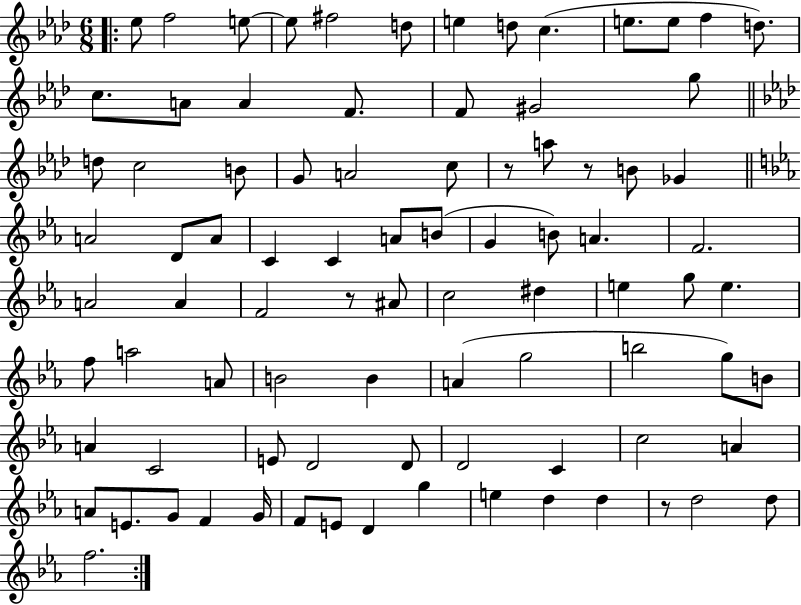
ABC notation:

X:1
T:
M:6/8
L:1/8
K:Ab
|: e f4 =e- | =e ^f4 =d | =e2 =d (c3 | =e3/2 =e f2 =d3/2) |
c3/2 =A =A2 F3/2 | F ^G4 =g ||
K:Ab
=d c4 =B | G =A4 c | z =a z =B _G2 ||
K:Eb
=A4 D =A | C2 C2 =A (=B | G2 =B) =A3 | F6 |
=A4 =A2 | F4 z ^A | c4 ^d2 | =e2 g =e3 |
f =a4 =A | =B4 =B2 | (=A2 g4 | =b4 g) =B |
=A2 C4 | =E D4 D | D4 C2 | c4 =A2 |
=A =E3/2 G F2 G/2 | F =E D2 g2 | =e2 d2 d2 | z d4 d |
f6 :|